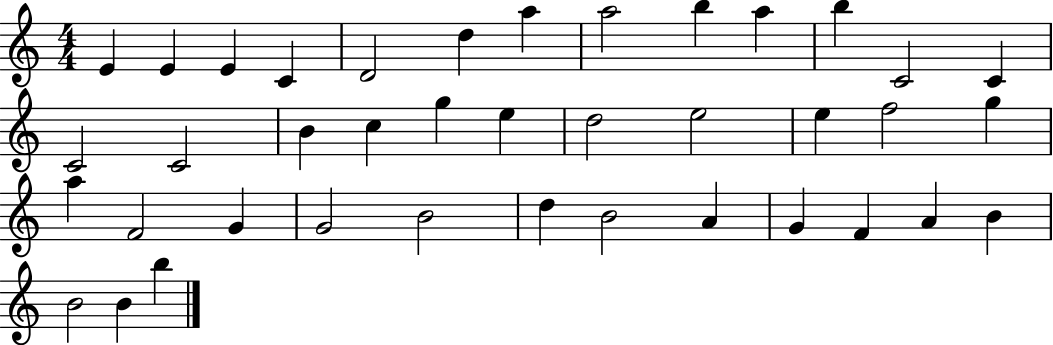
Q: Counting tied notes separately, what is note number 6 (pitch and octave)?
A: D5